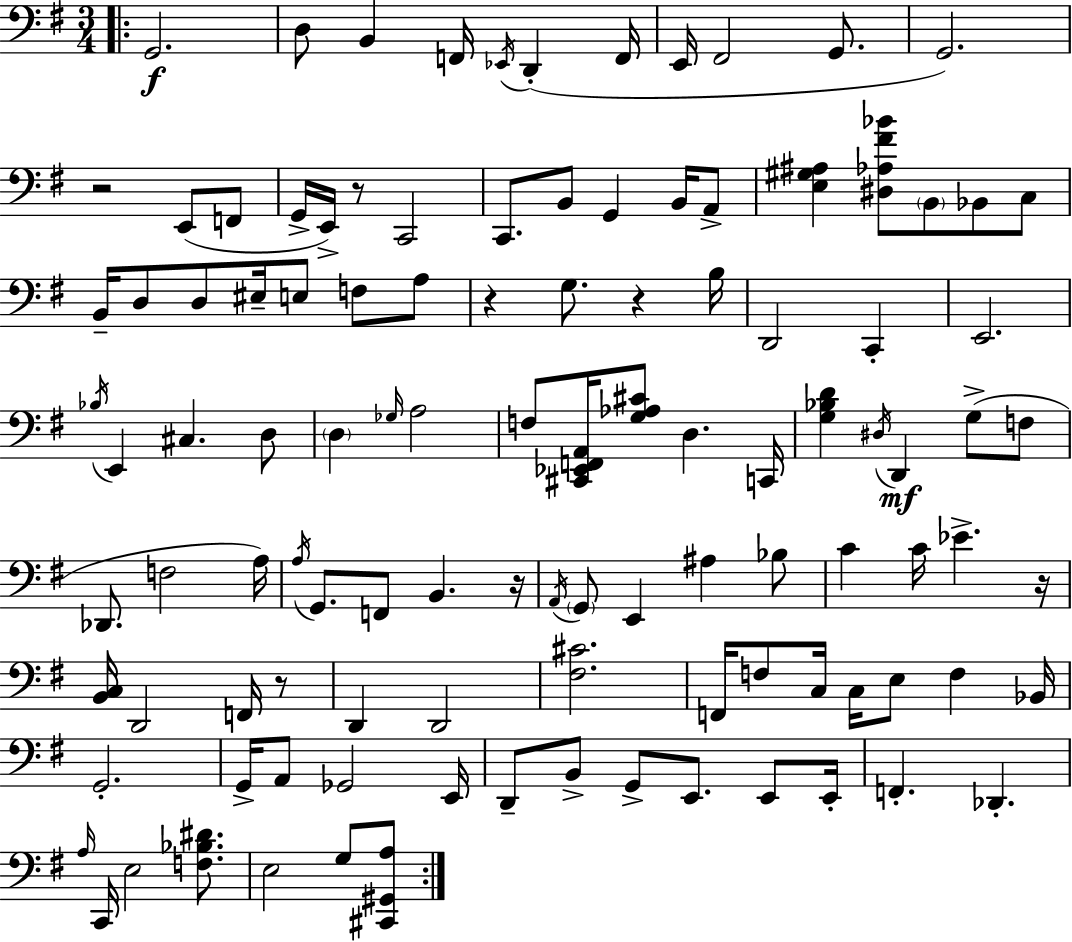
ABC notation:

X:1
T:
M:3/4
L:1/8
K:Em clef=bass
|: !f!G,,6 | D, B,,2 =F,,/2 {/_E,,/2} (.D,,2 =F,,/2 | E,,/2 F,,4 G,,3/2 | G,,6) |
z4 (E,, =F,, | !accent!G,,/2 !accent!E,,/2) z C,,4 | C,,3/2 B,, G,,2 B,,/2 !accent!A,, | [E,^G,^A,]2 [^D,_A,F_B] =B,, _B,, C, |
!tenuto!B,,/2 D, D, !tenuto!^E,/2 =E, =F, A, | z2 G,3/2 z2 B,/2 | D,,4 .C,,2 | E,,6 |
{/_B,/2} E,,2 ^C,3 D, | D,2 {_G,/2} A,4 | =F, [^C,,_E,,=F,,A,,]/2 [G,_A,^C] D,3 =C,,/2 | [G,_B,D]2 {/^D,/2} !mf!=D,,2 (!accent!G, =F, |
_D,,3/2 =F,4 A,/2) | {/A,/2} G,,3/2 =F,, B,,3 z/2 | {/A,,/2} G,, E,,2 ^A,2 _B, | C2 C/2 !accent!_E3 z/2 |
[B,,C,]/2 D,,4 =F,,/2 z | D,,2 D,,4 | [F,^C]6 | =F,,/2 =F, C,/2 C,/2 E, =F,2 _B,,/2 |
.G,,6 | !accent!G,,/2 A,, _G,,4 E,,/2 | !tenuto!D,, !accent!B,, !accent!G,, E,,3/2 E,, .E,,/2 | .=F,,3 ._D,,3 |
{A,/2} C,,/2 E,4 [=F,_B,^D]3/2 | E,4 G, [^C,,^G,,A,] :|